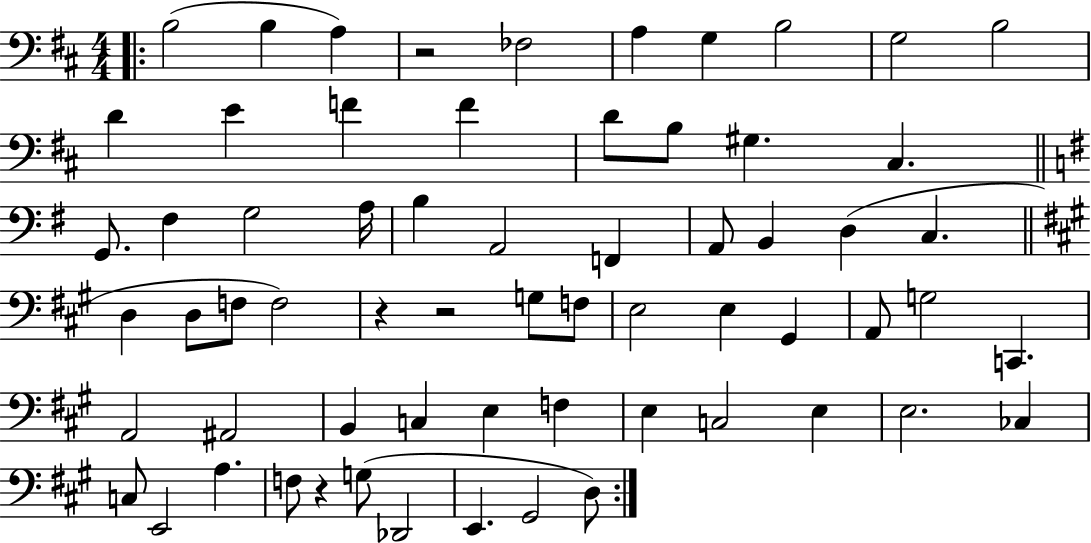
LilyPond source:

{
  \clef bass
  \numericTimeSignature
  \time 4/4
  \key d \major
  \repeat volta 2 { \bar ".|:" b2( b4 a4) | r2 fes2 | a4 g4 b2 | g2 b2 | \break d'4 e'4 f'4 f'4 | d'8 b8 gis4. cis4. | \bar "||" \break \key g \major g,8. fis4 g2 a16 | b4 a,2 f,4 | a,8 b,4 d4( c4. | \bar "||" \break \key a \major d4 d8 f8 f2) | r4 r2 g8 f8 | e2 e4 gis,4 | a,8 g2 c,4. | \break a,2 ais,2 | b,4 c4 e4 f4 | e4 c2 e4 | e2. ces4 | \break c8 e,2 a4. | f8 r4 g8( des,2 | e,4. gis,2 d8) | }
}